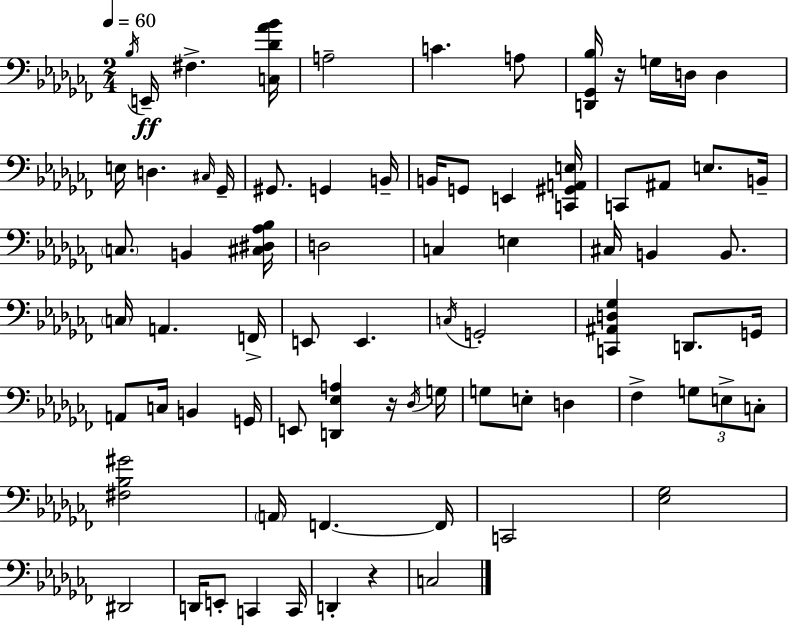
{
  \clef bass
  \numericTimeSignature
  \time 2/4
  \key aes \minor
  \tempo 4 = 60
  \acciaccatura { bes16 }\ff e,16-- fis4.-> <c des' aes' bes'>16 | a2-- | c'4. a8 | <d, ges, bes>16 r16 g16 d16 d4 | \break e16 d4. \grace { cis16 } ges,16-- | gis,8. g,4 b,16-- | b,16 g,8 e,4 <c, gis, a, e>16 | c,8 ais,8 e8. b,16-- | \break \parenthesize c8. b,4 <cis dis aes bes>16 | d2 | c4 e4 | cis16 b,4 b,8. | \break \parenthesize c16 a,4. f,16-> | e,8 e,4. | \acciaccatura { c16 } g,2-. | <c, ais, d ges>4 d,8. g,16 | \break a,8 c16 b,4 g,16 | e,8 <d, ees a>4 r16 \acciaccatura { des16 } g16 | g8 e8-. d4 | fes4-> \tuplet 3/2 { g8 e8-> c8-. } | \break <fis bes gis'>2 | \parenthesize a,16 f,4.~ f,16 | c,2 | <ees ges>2 | \break dis,2 | d,16 e,8-. c,4 c,16 | d,4-. r4 | c2 | \break \bar "|."
}